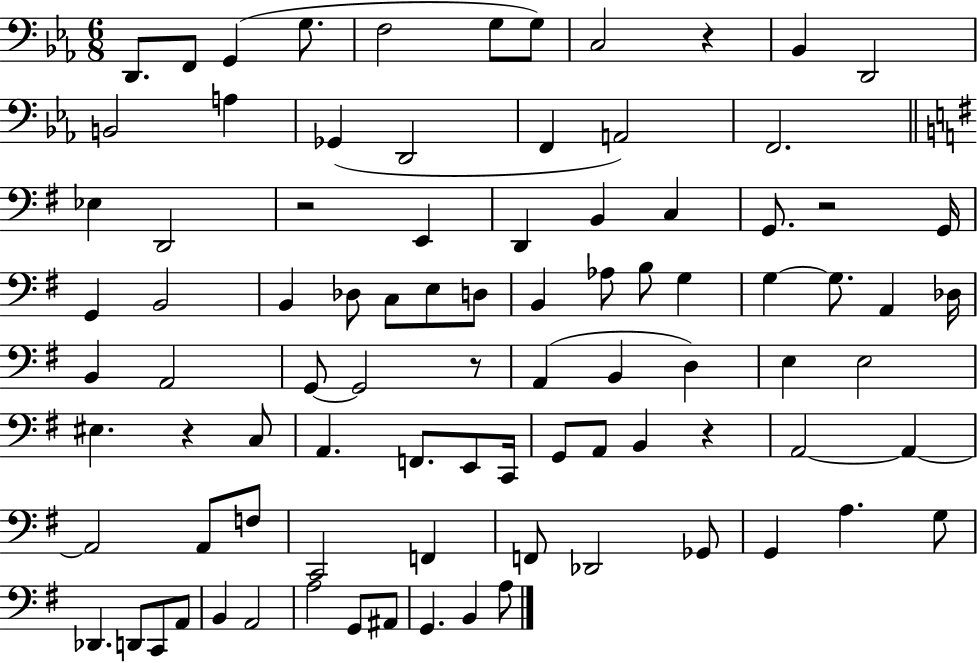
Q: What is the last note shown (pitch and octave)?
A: A3